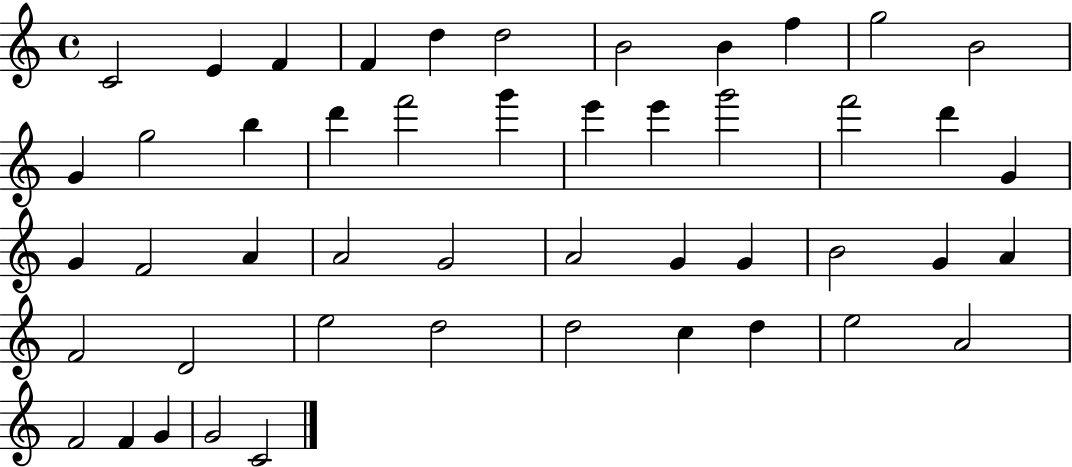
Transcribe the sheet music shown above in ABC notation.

X:1
T:
M:C
L:1/8
K:C
C4 E2 F2 | F2 d2 d4 | B4 B2 f2 | g4 B4 |
G2 g4 b2 | d'2 f'4 g'2 | e'2 e'2 g'4 | f'4 d'2 G2 |
G2 F4 A2 | A4 G4 | A4 G2 G2 | B4 G2 A2 |
F4 D4 | e4 d4 | d4 c2 d2 | e4 A4 |
F4 F2 G2 | G4 C4 |]